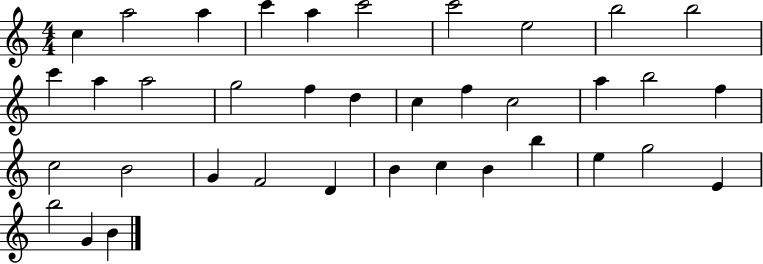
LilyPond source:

{
  \clef treble
  \numericTimeSignature
  \time 4/4
  \key c \major
  c''4 a''2 a''4 | c'''4 a''4 c'''2 | c'''2 e''2 | b''2 b''2 | \break c'''4 a''4 a''2 | g''2 f''4 d''4 | c''4 f''4 c''2 | a''4 b''2 f''4 | \break c''2 b'2 | g'4 f'2 d'4 | b'4 c''4 b'4 b''4 | e''4 g''2 e'4 | \break b''2 g'4 b'4 | \bar "|."
}